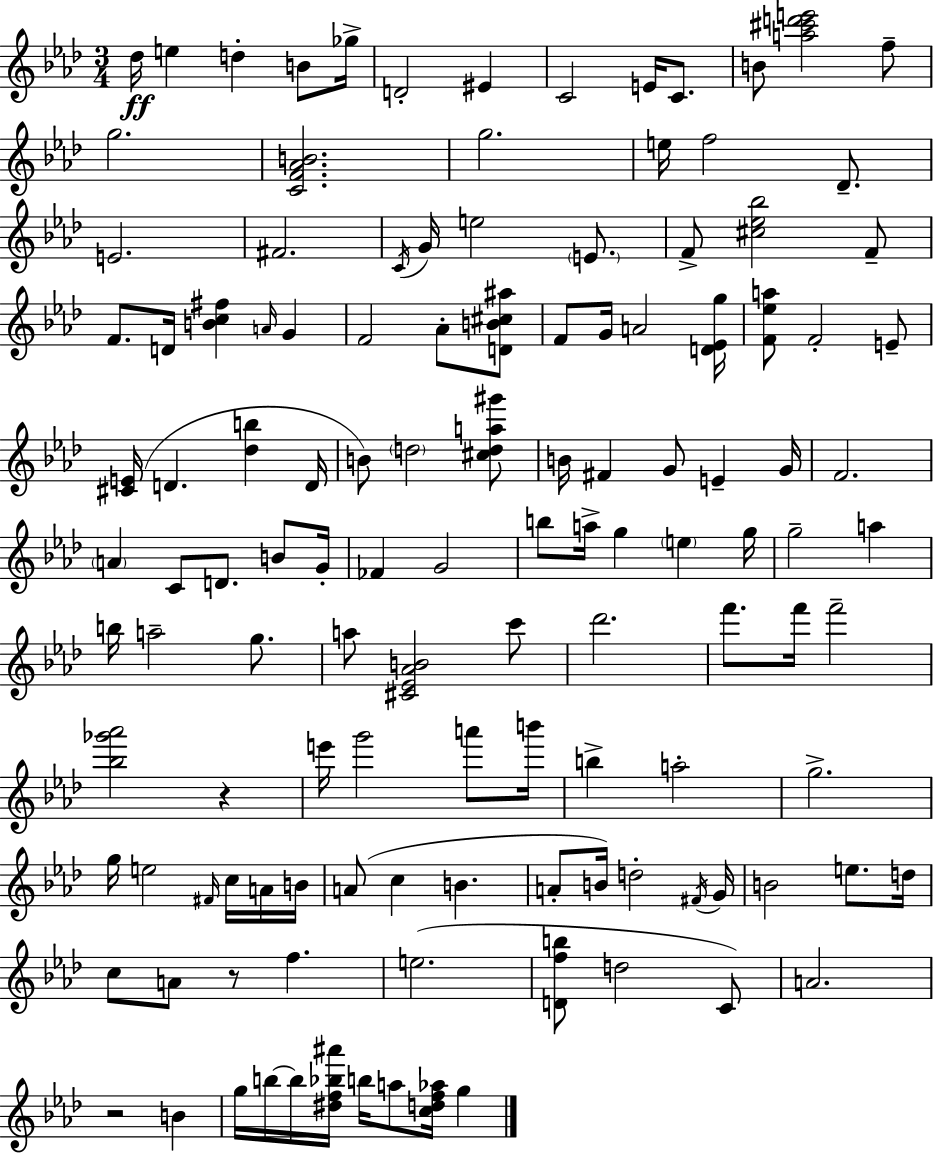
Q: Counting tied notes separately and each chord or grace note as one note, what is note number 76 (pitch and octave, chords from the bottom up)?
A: C6